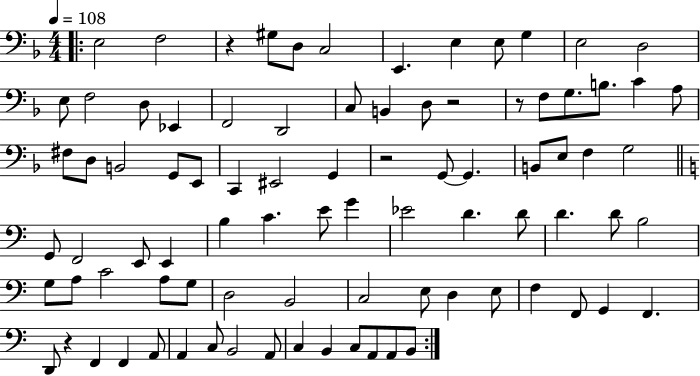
{
  \clef bass
  \numericTimeSignature
  \time 4/4
  \key f \major
  \tempo 4 = 108
  \repeat volta 2 { \bar ".|:" e2 f2 | r4 gis8 d8 c2 | e,4. e4 e8 g4 | e2 d2 | \break e8 f2 d8 ees,4 | f,2 d,2 | c8 b,4 d8 r2 | r8 f8 g8. b8. c'4 a8 | \break fis8 d8 b,2 g,8 e,8 | c,4 eis,2 g,4 | r2 g,8~ g,4. | b,8 e8 f4 g2 | \break \bar "||" \break \key c \major g,8 f,2 e,8 e,4 | b4 c'4. e'8 g'4 | ees'2 d'4. d'8 | d'4. d'8 b2 | \break g8 a8 c'2 a8 g8 | d2 b,2 | c2 e8 d4 e8 | f4 f,8 g,4 f,4. | \break d,8 r4 f,4 f,4 a,8 | a,4 c8 b,2 a,8 | c4 b,4 c8 a,8 a,8 b,8 | }
}